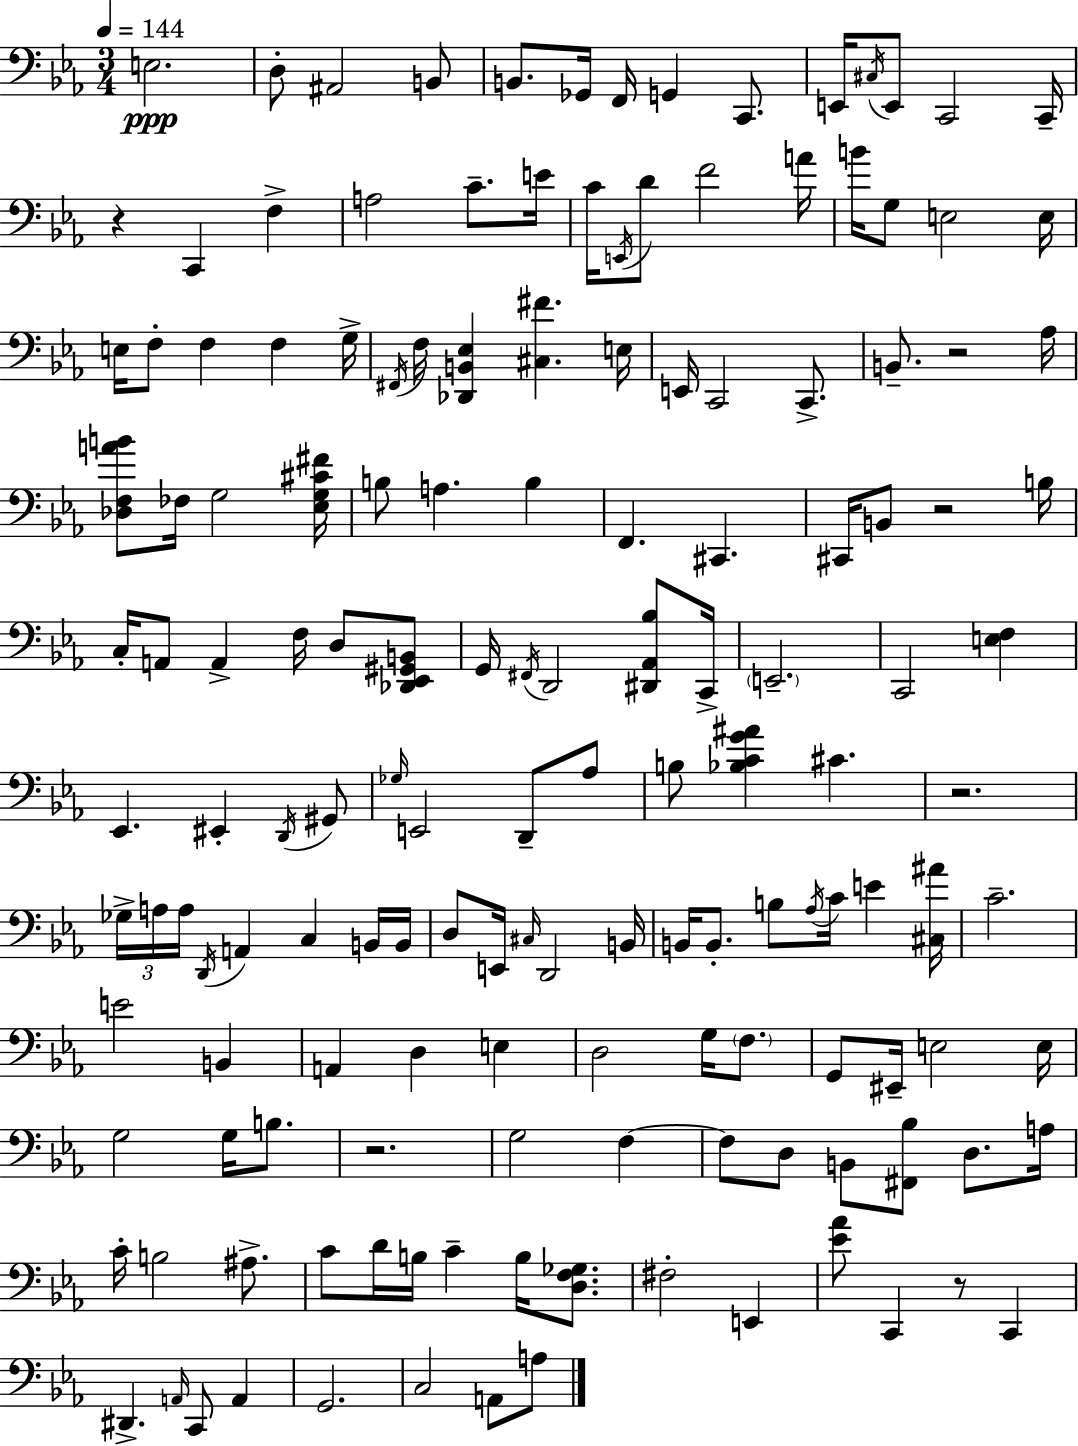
E3/h. D3/e A#2/h B2/e B2/e. Gb2/s F2/s G2/q C2/e. E2/s {C#3/s} E2/e C2/h C2/s R/q C2/q F3/q A3/h C4/e. E4/s C4/s {E2/s} D4/e F4/h A4/s B4/s G3/e E3/h E3/s E3/s F3/e F3/q F3/q G3/s {F#2/s} F3/s [Db2,B2,Eb3]/q [C#3,F#4]/q. E3/s E2/s C2/h C2/e. B2/e. R/h Ab3/s [Db3,F3,A4,B4]/e Fb3/s G3/h [Eb3,G3,C#4,F#4]/s B3/e A3/q. B3/q F2/q. C#2/q. C#2/s B2/e R/h B3/s C3/s A2/e A2/q F3/s D3/e [Db2,Eb2,G#2,B2]/e G2/s {F#2/s} D2/h [D#2,Ab2,Bb3]/e C2/s E2/h. C2/h [E3,F3]/q Eb2/q. E#2/q {D2/s} G#2/e {Gb3/s} E2/h D2/e Ab3/e B3/e [Bb3,C4,G4,A#4]/q C#4/q. R/h. 3(Gb3/s A3/s A3/s) {D2/s} A2/q C3/q B2/s B2/s D3/e E2/s {C#3/s} D2/h B2/s B2/s B2/e. B3/e {Ab3/s} C4/s E4/q [C#3,A#4]/s C4/h. E4/h B2/q A2/q D3/q E3/q D3/h G3/s F3/e. G2/e E#2/s E3/h E3/s G3/h G3/s B3/e. R/h. G3/h F3/q F3/e D3/e B2/e [F#2,Bb3]/e D3/e. A3/s C4/s B3/h A#3/e. C4/e D4/s B3/s C4/q B3/s [D3,F3,Gb3]/e. F#3/h E2/q [Eb4,Ab4]/e C2/q R/e C2/q D#2/q. {A2/s} C2/e A2/q G2/h. C3/h A2/e A3/e